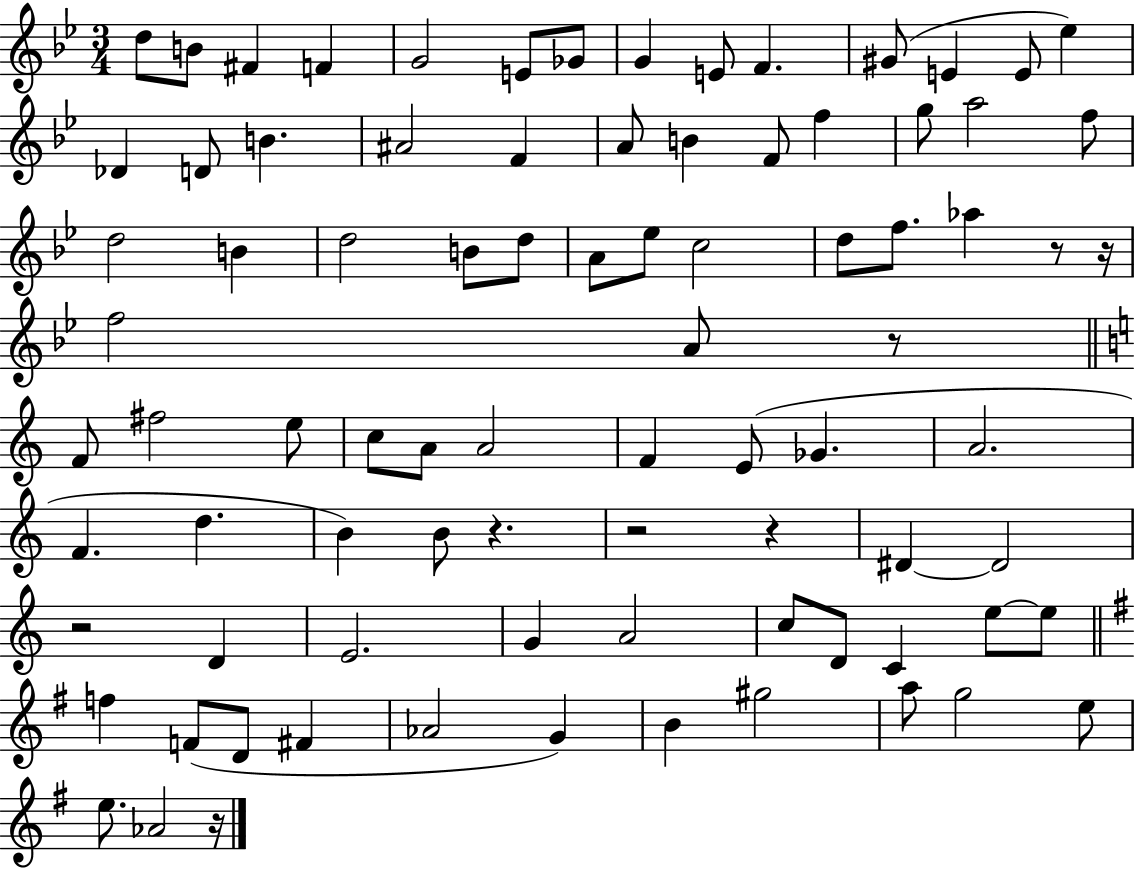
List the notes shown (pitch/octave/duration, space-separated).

D5/e B4/e F#4/q F4/q G4/h E4/e Gb4/e G4/q E4/e F4/q. G#4/e E4/q E4/e Eb5/q Db4/q D4/e B4/q. A#4/h F4/q A4/e B4/q F4/e F5/q G5/e A5/h F5/e D5/h B4/q D5/h B4/e D5/e A4/e Eb5/e C5/h D5/e F5/e. Ab5/q R/e R/s F5/h A4/e R/e F4/e F#5/h E5/e C5/e A4/e A4/h F4/q E4/e Gb4/q. A4/h. F4/q. D5/q. B4/q B4/e R/q. R/h R/q D#4/q D#4/h R/h D4/q E4/h. G4/q A4/h C5/e D4/e C4/q E5/e E5/e F5/q F4/e D4/e F#4/q Ab4/h G4/q B4/q G#5/h A5/e G5/h E5/e E5/e. Ab4/h R/s